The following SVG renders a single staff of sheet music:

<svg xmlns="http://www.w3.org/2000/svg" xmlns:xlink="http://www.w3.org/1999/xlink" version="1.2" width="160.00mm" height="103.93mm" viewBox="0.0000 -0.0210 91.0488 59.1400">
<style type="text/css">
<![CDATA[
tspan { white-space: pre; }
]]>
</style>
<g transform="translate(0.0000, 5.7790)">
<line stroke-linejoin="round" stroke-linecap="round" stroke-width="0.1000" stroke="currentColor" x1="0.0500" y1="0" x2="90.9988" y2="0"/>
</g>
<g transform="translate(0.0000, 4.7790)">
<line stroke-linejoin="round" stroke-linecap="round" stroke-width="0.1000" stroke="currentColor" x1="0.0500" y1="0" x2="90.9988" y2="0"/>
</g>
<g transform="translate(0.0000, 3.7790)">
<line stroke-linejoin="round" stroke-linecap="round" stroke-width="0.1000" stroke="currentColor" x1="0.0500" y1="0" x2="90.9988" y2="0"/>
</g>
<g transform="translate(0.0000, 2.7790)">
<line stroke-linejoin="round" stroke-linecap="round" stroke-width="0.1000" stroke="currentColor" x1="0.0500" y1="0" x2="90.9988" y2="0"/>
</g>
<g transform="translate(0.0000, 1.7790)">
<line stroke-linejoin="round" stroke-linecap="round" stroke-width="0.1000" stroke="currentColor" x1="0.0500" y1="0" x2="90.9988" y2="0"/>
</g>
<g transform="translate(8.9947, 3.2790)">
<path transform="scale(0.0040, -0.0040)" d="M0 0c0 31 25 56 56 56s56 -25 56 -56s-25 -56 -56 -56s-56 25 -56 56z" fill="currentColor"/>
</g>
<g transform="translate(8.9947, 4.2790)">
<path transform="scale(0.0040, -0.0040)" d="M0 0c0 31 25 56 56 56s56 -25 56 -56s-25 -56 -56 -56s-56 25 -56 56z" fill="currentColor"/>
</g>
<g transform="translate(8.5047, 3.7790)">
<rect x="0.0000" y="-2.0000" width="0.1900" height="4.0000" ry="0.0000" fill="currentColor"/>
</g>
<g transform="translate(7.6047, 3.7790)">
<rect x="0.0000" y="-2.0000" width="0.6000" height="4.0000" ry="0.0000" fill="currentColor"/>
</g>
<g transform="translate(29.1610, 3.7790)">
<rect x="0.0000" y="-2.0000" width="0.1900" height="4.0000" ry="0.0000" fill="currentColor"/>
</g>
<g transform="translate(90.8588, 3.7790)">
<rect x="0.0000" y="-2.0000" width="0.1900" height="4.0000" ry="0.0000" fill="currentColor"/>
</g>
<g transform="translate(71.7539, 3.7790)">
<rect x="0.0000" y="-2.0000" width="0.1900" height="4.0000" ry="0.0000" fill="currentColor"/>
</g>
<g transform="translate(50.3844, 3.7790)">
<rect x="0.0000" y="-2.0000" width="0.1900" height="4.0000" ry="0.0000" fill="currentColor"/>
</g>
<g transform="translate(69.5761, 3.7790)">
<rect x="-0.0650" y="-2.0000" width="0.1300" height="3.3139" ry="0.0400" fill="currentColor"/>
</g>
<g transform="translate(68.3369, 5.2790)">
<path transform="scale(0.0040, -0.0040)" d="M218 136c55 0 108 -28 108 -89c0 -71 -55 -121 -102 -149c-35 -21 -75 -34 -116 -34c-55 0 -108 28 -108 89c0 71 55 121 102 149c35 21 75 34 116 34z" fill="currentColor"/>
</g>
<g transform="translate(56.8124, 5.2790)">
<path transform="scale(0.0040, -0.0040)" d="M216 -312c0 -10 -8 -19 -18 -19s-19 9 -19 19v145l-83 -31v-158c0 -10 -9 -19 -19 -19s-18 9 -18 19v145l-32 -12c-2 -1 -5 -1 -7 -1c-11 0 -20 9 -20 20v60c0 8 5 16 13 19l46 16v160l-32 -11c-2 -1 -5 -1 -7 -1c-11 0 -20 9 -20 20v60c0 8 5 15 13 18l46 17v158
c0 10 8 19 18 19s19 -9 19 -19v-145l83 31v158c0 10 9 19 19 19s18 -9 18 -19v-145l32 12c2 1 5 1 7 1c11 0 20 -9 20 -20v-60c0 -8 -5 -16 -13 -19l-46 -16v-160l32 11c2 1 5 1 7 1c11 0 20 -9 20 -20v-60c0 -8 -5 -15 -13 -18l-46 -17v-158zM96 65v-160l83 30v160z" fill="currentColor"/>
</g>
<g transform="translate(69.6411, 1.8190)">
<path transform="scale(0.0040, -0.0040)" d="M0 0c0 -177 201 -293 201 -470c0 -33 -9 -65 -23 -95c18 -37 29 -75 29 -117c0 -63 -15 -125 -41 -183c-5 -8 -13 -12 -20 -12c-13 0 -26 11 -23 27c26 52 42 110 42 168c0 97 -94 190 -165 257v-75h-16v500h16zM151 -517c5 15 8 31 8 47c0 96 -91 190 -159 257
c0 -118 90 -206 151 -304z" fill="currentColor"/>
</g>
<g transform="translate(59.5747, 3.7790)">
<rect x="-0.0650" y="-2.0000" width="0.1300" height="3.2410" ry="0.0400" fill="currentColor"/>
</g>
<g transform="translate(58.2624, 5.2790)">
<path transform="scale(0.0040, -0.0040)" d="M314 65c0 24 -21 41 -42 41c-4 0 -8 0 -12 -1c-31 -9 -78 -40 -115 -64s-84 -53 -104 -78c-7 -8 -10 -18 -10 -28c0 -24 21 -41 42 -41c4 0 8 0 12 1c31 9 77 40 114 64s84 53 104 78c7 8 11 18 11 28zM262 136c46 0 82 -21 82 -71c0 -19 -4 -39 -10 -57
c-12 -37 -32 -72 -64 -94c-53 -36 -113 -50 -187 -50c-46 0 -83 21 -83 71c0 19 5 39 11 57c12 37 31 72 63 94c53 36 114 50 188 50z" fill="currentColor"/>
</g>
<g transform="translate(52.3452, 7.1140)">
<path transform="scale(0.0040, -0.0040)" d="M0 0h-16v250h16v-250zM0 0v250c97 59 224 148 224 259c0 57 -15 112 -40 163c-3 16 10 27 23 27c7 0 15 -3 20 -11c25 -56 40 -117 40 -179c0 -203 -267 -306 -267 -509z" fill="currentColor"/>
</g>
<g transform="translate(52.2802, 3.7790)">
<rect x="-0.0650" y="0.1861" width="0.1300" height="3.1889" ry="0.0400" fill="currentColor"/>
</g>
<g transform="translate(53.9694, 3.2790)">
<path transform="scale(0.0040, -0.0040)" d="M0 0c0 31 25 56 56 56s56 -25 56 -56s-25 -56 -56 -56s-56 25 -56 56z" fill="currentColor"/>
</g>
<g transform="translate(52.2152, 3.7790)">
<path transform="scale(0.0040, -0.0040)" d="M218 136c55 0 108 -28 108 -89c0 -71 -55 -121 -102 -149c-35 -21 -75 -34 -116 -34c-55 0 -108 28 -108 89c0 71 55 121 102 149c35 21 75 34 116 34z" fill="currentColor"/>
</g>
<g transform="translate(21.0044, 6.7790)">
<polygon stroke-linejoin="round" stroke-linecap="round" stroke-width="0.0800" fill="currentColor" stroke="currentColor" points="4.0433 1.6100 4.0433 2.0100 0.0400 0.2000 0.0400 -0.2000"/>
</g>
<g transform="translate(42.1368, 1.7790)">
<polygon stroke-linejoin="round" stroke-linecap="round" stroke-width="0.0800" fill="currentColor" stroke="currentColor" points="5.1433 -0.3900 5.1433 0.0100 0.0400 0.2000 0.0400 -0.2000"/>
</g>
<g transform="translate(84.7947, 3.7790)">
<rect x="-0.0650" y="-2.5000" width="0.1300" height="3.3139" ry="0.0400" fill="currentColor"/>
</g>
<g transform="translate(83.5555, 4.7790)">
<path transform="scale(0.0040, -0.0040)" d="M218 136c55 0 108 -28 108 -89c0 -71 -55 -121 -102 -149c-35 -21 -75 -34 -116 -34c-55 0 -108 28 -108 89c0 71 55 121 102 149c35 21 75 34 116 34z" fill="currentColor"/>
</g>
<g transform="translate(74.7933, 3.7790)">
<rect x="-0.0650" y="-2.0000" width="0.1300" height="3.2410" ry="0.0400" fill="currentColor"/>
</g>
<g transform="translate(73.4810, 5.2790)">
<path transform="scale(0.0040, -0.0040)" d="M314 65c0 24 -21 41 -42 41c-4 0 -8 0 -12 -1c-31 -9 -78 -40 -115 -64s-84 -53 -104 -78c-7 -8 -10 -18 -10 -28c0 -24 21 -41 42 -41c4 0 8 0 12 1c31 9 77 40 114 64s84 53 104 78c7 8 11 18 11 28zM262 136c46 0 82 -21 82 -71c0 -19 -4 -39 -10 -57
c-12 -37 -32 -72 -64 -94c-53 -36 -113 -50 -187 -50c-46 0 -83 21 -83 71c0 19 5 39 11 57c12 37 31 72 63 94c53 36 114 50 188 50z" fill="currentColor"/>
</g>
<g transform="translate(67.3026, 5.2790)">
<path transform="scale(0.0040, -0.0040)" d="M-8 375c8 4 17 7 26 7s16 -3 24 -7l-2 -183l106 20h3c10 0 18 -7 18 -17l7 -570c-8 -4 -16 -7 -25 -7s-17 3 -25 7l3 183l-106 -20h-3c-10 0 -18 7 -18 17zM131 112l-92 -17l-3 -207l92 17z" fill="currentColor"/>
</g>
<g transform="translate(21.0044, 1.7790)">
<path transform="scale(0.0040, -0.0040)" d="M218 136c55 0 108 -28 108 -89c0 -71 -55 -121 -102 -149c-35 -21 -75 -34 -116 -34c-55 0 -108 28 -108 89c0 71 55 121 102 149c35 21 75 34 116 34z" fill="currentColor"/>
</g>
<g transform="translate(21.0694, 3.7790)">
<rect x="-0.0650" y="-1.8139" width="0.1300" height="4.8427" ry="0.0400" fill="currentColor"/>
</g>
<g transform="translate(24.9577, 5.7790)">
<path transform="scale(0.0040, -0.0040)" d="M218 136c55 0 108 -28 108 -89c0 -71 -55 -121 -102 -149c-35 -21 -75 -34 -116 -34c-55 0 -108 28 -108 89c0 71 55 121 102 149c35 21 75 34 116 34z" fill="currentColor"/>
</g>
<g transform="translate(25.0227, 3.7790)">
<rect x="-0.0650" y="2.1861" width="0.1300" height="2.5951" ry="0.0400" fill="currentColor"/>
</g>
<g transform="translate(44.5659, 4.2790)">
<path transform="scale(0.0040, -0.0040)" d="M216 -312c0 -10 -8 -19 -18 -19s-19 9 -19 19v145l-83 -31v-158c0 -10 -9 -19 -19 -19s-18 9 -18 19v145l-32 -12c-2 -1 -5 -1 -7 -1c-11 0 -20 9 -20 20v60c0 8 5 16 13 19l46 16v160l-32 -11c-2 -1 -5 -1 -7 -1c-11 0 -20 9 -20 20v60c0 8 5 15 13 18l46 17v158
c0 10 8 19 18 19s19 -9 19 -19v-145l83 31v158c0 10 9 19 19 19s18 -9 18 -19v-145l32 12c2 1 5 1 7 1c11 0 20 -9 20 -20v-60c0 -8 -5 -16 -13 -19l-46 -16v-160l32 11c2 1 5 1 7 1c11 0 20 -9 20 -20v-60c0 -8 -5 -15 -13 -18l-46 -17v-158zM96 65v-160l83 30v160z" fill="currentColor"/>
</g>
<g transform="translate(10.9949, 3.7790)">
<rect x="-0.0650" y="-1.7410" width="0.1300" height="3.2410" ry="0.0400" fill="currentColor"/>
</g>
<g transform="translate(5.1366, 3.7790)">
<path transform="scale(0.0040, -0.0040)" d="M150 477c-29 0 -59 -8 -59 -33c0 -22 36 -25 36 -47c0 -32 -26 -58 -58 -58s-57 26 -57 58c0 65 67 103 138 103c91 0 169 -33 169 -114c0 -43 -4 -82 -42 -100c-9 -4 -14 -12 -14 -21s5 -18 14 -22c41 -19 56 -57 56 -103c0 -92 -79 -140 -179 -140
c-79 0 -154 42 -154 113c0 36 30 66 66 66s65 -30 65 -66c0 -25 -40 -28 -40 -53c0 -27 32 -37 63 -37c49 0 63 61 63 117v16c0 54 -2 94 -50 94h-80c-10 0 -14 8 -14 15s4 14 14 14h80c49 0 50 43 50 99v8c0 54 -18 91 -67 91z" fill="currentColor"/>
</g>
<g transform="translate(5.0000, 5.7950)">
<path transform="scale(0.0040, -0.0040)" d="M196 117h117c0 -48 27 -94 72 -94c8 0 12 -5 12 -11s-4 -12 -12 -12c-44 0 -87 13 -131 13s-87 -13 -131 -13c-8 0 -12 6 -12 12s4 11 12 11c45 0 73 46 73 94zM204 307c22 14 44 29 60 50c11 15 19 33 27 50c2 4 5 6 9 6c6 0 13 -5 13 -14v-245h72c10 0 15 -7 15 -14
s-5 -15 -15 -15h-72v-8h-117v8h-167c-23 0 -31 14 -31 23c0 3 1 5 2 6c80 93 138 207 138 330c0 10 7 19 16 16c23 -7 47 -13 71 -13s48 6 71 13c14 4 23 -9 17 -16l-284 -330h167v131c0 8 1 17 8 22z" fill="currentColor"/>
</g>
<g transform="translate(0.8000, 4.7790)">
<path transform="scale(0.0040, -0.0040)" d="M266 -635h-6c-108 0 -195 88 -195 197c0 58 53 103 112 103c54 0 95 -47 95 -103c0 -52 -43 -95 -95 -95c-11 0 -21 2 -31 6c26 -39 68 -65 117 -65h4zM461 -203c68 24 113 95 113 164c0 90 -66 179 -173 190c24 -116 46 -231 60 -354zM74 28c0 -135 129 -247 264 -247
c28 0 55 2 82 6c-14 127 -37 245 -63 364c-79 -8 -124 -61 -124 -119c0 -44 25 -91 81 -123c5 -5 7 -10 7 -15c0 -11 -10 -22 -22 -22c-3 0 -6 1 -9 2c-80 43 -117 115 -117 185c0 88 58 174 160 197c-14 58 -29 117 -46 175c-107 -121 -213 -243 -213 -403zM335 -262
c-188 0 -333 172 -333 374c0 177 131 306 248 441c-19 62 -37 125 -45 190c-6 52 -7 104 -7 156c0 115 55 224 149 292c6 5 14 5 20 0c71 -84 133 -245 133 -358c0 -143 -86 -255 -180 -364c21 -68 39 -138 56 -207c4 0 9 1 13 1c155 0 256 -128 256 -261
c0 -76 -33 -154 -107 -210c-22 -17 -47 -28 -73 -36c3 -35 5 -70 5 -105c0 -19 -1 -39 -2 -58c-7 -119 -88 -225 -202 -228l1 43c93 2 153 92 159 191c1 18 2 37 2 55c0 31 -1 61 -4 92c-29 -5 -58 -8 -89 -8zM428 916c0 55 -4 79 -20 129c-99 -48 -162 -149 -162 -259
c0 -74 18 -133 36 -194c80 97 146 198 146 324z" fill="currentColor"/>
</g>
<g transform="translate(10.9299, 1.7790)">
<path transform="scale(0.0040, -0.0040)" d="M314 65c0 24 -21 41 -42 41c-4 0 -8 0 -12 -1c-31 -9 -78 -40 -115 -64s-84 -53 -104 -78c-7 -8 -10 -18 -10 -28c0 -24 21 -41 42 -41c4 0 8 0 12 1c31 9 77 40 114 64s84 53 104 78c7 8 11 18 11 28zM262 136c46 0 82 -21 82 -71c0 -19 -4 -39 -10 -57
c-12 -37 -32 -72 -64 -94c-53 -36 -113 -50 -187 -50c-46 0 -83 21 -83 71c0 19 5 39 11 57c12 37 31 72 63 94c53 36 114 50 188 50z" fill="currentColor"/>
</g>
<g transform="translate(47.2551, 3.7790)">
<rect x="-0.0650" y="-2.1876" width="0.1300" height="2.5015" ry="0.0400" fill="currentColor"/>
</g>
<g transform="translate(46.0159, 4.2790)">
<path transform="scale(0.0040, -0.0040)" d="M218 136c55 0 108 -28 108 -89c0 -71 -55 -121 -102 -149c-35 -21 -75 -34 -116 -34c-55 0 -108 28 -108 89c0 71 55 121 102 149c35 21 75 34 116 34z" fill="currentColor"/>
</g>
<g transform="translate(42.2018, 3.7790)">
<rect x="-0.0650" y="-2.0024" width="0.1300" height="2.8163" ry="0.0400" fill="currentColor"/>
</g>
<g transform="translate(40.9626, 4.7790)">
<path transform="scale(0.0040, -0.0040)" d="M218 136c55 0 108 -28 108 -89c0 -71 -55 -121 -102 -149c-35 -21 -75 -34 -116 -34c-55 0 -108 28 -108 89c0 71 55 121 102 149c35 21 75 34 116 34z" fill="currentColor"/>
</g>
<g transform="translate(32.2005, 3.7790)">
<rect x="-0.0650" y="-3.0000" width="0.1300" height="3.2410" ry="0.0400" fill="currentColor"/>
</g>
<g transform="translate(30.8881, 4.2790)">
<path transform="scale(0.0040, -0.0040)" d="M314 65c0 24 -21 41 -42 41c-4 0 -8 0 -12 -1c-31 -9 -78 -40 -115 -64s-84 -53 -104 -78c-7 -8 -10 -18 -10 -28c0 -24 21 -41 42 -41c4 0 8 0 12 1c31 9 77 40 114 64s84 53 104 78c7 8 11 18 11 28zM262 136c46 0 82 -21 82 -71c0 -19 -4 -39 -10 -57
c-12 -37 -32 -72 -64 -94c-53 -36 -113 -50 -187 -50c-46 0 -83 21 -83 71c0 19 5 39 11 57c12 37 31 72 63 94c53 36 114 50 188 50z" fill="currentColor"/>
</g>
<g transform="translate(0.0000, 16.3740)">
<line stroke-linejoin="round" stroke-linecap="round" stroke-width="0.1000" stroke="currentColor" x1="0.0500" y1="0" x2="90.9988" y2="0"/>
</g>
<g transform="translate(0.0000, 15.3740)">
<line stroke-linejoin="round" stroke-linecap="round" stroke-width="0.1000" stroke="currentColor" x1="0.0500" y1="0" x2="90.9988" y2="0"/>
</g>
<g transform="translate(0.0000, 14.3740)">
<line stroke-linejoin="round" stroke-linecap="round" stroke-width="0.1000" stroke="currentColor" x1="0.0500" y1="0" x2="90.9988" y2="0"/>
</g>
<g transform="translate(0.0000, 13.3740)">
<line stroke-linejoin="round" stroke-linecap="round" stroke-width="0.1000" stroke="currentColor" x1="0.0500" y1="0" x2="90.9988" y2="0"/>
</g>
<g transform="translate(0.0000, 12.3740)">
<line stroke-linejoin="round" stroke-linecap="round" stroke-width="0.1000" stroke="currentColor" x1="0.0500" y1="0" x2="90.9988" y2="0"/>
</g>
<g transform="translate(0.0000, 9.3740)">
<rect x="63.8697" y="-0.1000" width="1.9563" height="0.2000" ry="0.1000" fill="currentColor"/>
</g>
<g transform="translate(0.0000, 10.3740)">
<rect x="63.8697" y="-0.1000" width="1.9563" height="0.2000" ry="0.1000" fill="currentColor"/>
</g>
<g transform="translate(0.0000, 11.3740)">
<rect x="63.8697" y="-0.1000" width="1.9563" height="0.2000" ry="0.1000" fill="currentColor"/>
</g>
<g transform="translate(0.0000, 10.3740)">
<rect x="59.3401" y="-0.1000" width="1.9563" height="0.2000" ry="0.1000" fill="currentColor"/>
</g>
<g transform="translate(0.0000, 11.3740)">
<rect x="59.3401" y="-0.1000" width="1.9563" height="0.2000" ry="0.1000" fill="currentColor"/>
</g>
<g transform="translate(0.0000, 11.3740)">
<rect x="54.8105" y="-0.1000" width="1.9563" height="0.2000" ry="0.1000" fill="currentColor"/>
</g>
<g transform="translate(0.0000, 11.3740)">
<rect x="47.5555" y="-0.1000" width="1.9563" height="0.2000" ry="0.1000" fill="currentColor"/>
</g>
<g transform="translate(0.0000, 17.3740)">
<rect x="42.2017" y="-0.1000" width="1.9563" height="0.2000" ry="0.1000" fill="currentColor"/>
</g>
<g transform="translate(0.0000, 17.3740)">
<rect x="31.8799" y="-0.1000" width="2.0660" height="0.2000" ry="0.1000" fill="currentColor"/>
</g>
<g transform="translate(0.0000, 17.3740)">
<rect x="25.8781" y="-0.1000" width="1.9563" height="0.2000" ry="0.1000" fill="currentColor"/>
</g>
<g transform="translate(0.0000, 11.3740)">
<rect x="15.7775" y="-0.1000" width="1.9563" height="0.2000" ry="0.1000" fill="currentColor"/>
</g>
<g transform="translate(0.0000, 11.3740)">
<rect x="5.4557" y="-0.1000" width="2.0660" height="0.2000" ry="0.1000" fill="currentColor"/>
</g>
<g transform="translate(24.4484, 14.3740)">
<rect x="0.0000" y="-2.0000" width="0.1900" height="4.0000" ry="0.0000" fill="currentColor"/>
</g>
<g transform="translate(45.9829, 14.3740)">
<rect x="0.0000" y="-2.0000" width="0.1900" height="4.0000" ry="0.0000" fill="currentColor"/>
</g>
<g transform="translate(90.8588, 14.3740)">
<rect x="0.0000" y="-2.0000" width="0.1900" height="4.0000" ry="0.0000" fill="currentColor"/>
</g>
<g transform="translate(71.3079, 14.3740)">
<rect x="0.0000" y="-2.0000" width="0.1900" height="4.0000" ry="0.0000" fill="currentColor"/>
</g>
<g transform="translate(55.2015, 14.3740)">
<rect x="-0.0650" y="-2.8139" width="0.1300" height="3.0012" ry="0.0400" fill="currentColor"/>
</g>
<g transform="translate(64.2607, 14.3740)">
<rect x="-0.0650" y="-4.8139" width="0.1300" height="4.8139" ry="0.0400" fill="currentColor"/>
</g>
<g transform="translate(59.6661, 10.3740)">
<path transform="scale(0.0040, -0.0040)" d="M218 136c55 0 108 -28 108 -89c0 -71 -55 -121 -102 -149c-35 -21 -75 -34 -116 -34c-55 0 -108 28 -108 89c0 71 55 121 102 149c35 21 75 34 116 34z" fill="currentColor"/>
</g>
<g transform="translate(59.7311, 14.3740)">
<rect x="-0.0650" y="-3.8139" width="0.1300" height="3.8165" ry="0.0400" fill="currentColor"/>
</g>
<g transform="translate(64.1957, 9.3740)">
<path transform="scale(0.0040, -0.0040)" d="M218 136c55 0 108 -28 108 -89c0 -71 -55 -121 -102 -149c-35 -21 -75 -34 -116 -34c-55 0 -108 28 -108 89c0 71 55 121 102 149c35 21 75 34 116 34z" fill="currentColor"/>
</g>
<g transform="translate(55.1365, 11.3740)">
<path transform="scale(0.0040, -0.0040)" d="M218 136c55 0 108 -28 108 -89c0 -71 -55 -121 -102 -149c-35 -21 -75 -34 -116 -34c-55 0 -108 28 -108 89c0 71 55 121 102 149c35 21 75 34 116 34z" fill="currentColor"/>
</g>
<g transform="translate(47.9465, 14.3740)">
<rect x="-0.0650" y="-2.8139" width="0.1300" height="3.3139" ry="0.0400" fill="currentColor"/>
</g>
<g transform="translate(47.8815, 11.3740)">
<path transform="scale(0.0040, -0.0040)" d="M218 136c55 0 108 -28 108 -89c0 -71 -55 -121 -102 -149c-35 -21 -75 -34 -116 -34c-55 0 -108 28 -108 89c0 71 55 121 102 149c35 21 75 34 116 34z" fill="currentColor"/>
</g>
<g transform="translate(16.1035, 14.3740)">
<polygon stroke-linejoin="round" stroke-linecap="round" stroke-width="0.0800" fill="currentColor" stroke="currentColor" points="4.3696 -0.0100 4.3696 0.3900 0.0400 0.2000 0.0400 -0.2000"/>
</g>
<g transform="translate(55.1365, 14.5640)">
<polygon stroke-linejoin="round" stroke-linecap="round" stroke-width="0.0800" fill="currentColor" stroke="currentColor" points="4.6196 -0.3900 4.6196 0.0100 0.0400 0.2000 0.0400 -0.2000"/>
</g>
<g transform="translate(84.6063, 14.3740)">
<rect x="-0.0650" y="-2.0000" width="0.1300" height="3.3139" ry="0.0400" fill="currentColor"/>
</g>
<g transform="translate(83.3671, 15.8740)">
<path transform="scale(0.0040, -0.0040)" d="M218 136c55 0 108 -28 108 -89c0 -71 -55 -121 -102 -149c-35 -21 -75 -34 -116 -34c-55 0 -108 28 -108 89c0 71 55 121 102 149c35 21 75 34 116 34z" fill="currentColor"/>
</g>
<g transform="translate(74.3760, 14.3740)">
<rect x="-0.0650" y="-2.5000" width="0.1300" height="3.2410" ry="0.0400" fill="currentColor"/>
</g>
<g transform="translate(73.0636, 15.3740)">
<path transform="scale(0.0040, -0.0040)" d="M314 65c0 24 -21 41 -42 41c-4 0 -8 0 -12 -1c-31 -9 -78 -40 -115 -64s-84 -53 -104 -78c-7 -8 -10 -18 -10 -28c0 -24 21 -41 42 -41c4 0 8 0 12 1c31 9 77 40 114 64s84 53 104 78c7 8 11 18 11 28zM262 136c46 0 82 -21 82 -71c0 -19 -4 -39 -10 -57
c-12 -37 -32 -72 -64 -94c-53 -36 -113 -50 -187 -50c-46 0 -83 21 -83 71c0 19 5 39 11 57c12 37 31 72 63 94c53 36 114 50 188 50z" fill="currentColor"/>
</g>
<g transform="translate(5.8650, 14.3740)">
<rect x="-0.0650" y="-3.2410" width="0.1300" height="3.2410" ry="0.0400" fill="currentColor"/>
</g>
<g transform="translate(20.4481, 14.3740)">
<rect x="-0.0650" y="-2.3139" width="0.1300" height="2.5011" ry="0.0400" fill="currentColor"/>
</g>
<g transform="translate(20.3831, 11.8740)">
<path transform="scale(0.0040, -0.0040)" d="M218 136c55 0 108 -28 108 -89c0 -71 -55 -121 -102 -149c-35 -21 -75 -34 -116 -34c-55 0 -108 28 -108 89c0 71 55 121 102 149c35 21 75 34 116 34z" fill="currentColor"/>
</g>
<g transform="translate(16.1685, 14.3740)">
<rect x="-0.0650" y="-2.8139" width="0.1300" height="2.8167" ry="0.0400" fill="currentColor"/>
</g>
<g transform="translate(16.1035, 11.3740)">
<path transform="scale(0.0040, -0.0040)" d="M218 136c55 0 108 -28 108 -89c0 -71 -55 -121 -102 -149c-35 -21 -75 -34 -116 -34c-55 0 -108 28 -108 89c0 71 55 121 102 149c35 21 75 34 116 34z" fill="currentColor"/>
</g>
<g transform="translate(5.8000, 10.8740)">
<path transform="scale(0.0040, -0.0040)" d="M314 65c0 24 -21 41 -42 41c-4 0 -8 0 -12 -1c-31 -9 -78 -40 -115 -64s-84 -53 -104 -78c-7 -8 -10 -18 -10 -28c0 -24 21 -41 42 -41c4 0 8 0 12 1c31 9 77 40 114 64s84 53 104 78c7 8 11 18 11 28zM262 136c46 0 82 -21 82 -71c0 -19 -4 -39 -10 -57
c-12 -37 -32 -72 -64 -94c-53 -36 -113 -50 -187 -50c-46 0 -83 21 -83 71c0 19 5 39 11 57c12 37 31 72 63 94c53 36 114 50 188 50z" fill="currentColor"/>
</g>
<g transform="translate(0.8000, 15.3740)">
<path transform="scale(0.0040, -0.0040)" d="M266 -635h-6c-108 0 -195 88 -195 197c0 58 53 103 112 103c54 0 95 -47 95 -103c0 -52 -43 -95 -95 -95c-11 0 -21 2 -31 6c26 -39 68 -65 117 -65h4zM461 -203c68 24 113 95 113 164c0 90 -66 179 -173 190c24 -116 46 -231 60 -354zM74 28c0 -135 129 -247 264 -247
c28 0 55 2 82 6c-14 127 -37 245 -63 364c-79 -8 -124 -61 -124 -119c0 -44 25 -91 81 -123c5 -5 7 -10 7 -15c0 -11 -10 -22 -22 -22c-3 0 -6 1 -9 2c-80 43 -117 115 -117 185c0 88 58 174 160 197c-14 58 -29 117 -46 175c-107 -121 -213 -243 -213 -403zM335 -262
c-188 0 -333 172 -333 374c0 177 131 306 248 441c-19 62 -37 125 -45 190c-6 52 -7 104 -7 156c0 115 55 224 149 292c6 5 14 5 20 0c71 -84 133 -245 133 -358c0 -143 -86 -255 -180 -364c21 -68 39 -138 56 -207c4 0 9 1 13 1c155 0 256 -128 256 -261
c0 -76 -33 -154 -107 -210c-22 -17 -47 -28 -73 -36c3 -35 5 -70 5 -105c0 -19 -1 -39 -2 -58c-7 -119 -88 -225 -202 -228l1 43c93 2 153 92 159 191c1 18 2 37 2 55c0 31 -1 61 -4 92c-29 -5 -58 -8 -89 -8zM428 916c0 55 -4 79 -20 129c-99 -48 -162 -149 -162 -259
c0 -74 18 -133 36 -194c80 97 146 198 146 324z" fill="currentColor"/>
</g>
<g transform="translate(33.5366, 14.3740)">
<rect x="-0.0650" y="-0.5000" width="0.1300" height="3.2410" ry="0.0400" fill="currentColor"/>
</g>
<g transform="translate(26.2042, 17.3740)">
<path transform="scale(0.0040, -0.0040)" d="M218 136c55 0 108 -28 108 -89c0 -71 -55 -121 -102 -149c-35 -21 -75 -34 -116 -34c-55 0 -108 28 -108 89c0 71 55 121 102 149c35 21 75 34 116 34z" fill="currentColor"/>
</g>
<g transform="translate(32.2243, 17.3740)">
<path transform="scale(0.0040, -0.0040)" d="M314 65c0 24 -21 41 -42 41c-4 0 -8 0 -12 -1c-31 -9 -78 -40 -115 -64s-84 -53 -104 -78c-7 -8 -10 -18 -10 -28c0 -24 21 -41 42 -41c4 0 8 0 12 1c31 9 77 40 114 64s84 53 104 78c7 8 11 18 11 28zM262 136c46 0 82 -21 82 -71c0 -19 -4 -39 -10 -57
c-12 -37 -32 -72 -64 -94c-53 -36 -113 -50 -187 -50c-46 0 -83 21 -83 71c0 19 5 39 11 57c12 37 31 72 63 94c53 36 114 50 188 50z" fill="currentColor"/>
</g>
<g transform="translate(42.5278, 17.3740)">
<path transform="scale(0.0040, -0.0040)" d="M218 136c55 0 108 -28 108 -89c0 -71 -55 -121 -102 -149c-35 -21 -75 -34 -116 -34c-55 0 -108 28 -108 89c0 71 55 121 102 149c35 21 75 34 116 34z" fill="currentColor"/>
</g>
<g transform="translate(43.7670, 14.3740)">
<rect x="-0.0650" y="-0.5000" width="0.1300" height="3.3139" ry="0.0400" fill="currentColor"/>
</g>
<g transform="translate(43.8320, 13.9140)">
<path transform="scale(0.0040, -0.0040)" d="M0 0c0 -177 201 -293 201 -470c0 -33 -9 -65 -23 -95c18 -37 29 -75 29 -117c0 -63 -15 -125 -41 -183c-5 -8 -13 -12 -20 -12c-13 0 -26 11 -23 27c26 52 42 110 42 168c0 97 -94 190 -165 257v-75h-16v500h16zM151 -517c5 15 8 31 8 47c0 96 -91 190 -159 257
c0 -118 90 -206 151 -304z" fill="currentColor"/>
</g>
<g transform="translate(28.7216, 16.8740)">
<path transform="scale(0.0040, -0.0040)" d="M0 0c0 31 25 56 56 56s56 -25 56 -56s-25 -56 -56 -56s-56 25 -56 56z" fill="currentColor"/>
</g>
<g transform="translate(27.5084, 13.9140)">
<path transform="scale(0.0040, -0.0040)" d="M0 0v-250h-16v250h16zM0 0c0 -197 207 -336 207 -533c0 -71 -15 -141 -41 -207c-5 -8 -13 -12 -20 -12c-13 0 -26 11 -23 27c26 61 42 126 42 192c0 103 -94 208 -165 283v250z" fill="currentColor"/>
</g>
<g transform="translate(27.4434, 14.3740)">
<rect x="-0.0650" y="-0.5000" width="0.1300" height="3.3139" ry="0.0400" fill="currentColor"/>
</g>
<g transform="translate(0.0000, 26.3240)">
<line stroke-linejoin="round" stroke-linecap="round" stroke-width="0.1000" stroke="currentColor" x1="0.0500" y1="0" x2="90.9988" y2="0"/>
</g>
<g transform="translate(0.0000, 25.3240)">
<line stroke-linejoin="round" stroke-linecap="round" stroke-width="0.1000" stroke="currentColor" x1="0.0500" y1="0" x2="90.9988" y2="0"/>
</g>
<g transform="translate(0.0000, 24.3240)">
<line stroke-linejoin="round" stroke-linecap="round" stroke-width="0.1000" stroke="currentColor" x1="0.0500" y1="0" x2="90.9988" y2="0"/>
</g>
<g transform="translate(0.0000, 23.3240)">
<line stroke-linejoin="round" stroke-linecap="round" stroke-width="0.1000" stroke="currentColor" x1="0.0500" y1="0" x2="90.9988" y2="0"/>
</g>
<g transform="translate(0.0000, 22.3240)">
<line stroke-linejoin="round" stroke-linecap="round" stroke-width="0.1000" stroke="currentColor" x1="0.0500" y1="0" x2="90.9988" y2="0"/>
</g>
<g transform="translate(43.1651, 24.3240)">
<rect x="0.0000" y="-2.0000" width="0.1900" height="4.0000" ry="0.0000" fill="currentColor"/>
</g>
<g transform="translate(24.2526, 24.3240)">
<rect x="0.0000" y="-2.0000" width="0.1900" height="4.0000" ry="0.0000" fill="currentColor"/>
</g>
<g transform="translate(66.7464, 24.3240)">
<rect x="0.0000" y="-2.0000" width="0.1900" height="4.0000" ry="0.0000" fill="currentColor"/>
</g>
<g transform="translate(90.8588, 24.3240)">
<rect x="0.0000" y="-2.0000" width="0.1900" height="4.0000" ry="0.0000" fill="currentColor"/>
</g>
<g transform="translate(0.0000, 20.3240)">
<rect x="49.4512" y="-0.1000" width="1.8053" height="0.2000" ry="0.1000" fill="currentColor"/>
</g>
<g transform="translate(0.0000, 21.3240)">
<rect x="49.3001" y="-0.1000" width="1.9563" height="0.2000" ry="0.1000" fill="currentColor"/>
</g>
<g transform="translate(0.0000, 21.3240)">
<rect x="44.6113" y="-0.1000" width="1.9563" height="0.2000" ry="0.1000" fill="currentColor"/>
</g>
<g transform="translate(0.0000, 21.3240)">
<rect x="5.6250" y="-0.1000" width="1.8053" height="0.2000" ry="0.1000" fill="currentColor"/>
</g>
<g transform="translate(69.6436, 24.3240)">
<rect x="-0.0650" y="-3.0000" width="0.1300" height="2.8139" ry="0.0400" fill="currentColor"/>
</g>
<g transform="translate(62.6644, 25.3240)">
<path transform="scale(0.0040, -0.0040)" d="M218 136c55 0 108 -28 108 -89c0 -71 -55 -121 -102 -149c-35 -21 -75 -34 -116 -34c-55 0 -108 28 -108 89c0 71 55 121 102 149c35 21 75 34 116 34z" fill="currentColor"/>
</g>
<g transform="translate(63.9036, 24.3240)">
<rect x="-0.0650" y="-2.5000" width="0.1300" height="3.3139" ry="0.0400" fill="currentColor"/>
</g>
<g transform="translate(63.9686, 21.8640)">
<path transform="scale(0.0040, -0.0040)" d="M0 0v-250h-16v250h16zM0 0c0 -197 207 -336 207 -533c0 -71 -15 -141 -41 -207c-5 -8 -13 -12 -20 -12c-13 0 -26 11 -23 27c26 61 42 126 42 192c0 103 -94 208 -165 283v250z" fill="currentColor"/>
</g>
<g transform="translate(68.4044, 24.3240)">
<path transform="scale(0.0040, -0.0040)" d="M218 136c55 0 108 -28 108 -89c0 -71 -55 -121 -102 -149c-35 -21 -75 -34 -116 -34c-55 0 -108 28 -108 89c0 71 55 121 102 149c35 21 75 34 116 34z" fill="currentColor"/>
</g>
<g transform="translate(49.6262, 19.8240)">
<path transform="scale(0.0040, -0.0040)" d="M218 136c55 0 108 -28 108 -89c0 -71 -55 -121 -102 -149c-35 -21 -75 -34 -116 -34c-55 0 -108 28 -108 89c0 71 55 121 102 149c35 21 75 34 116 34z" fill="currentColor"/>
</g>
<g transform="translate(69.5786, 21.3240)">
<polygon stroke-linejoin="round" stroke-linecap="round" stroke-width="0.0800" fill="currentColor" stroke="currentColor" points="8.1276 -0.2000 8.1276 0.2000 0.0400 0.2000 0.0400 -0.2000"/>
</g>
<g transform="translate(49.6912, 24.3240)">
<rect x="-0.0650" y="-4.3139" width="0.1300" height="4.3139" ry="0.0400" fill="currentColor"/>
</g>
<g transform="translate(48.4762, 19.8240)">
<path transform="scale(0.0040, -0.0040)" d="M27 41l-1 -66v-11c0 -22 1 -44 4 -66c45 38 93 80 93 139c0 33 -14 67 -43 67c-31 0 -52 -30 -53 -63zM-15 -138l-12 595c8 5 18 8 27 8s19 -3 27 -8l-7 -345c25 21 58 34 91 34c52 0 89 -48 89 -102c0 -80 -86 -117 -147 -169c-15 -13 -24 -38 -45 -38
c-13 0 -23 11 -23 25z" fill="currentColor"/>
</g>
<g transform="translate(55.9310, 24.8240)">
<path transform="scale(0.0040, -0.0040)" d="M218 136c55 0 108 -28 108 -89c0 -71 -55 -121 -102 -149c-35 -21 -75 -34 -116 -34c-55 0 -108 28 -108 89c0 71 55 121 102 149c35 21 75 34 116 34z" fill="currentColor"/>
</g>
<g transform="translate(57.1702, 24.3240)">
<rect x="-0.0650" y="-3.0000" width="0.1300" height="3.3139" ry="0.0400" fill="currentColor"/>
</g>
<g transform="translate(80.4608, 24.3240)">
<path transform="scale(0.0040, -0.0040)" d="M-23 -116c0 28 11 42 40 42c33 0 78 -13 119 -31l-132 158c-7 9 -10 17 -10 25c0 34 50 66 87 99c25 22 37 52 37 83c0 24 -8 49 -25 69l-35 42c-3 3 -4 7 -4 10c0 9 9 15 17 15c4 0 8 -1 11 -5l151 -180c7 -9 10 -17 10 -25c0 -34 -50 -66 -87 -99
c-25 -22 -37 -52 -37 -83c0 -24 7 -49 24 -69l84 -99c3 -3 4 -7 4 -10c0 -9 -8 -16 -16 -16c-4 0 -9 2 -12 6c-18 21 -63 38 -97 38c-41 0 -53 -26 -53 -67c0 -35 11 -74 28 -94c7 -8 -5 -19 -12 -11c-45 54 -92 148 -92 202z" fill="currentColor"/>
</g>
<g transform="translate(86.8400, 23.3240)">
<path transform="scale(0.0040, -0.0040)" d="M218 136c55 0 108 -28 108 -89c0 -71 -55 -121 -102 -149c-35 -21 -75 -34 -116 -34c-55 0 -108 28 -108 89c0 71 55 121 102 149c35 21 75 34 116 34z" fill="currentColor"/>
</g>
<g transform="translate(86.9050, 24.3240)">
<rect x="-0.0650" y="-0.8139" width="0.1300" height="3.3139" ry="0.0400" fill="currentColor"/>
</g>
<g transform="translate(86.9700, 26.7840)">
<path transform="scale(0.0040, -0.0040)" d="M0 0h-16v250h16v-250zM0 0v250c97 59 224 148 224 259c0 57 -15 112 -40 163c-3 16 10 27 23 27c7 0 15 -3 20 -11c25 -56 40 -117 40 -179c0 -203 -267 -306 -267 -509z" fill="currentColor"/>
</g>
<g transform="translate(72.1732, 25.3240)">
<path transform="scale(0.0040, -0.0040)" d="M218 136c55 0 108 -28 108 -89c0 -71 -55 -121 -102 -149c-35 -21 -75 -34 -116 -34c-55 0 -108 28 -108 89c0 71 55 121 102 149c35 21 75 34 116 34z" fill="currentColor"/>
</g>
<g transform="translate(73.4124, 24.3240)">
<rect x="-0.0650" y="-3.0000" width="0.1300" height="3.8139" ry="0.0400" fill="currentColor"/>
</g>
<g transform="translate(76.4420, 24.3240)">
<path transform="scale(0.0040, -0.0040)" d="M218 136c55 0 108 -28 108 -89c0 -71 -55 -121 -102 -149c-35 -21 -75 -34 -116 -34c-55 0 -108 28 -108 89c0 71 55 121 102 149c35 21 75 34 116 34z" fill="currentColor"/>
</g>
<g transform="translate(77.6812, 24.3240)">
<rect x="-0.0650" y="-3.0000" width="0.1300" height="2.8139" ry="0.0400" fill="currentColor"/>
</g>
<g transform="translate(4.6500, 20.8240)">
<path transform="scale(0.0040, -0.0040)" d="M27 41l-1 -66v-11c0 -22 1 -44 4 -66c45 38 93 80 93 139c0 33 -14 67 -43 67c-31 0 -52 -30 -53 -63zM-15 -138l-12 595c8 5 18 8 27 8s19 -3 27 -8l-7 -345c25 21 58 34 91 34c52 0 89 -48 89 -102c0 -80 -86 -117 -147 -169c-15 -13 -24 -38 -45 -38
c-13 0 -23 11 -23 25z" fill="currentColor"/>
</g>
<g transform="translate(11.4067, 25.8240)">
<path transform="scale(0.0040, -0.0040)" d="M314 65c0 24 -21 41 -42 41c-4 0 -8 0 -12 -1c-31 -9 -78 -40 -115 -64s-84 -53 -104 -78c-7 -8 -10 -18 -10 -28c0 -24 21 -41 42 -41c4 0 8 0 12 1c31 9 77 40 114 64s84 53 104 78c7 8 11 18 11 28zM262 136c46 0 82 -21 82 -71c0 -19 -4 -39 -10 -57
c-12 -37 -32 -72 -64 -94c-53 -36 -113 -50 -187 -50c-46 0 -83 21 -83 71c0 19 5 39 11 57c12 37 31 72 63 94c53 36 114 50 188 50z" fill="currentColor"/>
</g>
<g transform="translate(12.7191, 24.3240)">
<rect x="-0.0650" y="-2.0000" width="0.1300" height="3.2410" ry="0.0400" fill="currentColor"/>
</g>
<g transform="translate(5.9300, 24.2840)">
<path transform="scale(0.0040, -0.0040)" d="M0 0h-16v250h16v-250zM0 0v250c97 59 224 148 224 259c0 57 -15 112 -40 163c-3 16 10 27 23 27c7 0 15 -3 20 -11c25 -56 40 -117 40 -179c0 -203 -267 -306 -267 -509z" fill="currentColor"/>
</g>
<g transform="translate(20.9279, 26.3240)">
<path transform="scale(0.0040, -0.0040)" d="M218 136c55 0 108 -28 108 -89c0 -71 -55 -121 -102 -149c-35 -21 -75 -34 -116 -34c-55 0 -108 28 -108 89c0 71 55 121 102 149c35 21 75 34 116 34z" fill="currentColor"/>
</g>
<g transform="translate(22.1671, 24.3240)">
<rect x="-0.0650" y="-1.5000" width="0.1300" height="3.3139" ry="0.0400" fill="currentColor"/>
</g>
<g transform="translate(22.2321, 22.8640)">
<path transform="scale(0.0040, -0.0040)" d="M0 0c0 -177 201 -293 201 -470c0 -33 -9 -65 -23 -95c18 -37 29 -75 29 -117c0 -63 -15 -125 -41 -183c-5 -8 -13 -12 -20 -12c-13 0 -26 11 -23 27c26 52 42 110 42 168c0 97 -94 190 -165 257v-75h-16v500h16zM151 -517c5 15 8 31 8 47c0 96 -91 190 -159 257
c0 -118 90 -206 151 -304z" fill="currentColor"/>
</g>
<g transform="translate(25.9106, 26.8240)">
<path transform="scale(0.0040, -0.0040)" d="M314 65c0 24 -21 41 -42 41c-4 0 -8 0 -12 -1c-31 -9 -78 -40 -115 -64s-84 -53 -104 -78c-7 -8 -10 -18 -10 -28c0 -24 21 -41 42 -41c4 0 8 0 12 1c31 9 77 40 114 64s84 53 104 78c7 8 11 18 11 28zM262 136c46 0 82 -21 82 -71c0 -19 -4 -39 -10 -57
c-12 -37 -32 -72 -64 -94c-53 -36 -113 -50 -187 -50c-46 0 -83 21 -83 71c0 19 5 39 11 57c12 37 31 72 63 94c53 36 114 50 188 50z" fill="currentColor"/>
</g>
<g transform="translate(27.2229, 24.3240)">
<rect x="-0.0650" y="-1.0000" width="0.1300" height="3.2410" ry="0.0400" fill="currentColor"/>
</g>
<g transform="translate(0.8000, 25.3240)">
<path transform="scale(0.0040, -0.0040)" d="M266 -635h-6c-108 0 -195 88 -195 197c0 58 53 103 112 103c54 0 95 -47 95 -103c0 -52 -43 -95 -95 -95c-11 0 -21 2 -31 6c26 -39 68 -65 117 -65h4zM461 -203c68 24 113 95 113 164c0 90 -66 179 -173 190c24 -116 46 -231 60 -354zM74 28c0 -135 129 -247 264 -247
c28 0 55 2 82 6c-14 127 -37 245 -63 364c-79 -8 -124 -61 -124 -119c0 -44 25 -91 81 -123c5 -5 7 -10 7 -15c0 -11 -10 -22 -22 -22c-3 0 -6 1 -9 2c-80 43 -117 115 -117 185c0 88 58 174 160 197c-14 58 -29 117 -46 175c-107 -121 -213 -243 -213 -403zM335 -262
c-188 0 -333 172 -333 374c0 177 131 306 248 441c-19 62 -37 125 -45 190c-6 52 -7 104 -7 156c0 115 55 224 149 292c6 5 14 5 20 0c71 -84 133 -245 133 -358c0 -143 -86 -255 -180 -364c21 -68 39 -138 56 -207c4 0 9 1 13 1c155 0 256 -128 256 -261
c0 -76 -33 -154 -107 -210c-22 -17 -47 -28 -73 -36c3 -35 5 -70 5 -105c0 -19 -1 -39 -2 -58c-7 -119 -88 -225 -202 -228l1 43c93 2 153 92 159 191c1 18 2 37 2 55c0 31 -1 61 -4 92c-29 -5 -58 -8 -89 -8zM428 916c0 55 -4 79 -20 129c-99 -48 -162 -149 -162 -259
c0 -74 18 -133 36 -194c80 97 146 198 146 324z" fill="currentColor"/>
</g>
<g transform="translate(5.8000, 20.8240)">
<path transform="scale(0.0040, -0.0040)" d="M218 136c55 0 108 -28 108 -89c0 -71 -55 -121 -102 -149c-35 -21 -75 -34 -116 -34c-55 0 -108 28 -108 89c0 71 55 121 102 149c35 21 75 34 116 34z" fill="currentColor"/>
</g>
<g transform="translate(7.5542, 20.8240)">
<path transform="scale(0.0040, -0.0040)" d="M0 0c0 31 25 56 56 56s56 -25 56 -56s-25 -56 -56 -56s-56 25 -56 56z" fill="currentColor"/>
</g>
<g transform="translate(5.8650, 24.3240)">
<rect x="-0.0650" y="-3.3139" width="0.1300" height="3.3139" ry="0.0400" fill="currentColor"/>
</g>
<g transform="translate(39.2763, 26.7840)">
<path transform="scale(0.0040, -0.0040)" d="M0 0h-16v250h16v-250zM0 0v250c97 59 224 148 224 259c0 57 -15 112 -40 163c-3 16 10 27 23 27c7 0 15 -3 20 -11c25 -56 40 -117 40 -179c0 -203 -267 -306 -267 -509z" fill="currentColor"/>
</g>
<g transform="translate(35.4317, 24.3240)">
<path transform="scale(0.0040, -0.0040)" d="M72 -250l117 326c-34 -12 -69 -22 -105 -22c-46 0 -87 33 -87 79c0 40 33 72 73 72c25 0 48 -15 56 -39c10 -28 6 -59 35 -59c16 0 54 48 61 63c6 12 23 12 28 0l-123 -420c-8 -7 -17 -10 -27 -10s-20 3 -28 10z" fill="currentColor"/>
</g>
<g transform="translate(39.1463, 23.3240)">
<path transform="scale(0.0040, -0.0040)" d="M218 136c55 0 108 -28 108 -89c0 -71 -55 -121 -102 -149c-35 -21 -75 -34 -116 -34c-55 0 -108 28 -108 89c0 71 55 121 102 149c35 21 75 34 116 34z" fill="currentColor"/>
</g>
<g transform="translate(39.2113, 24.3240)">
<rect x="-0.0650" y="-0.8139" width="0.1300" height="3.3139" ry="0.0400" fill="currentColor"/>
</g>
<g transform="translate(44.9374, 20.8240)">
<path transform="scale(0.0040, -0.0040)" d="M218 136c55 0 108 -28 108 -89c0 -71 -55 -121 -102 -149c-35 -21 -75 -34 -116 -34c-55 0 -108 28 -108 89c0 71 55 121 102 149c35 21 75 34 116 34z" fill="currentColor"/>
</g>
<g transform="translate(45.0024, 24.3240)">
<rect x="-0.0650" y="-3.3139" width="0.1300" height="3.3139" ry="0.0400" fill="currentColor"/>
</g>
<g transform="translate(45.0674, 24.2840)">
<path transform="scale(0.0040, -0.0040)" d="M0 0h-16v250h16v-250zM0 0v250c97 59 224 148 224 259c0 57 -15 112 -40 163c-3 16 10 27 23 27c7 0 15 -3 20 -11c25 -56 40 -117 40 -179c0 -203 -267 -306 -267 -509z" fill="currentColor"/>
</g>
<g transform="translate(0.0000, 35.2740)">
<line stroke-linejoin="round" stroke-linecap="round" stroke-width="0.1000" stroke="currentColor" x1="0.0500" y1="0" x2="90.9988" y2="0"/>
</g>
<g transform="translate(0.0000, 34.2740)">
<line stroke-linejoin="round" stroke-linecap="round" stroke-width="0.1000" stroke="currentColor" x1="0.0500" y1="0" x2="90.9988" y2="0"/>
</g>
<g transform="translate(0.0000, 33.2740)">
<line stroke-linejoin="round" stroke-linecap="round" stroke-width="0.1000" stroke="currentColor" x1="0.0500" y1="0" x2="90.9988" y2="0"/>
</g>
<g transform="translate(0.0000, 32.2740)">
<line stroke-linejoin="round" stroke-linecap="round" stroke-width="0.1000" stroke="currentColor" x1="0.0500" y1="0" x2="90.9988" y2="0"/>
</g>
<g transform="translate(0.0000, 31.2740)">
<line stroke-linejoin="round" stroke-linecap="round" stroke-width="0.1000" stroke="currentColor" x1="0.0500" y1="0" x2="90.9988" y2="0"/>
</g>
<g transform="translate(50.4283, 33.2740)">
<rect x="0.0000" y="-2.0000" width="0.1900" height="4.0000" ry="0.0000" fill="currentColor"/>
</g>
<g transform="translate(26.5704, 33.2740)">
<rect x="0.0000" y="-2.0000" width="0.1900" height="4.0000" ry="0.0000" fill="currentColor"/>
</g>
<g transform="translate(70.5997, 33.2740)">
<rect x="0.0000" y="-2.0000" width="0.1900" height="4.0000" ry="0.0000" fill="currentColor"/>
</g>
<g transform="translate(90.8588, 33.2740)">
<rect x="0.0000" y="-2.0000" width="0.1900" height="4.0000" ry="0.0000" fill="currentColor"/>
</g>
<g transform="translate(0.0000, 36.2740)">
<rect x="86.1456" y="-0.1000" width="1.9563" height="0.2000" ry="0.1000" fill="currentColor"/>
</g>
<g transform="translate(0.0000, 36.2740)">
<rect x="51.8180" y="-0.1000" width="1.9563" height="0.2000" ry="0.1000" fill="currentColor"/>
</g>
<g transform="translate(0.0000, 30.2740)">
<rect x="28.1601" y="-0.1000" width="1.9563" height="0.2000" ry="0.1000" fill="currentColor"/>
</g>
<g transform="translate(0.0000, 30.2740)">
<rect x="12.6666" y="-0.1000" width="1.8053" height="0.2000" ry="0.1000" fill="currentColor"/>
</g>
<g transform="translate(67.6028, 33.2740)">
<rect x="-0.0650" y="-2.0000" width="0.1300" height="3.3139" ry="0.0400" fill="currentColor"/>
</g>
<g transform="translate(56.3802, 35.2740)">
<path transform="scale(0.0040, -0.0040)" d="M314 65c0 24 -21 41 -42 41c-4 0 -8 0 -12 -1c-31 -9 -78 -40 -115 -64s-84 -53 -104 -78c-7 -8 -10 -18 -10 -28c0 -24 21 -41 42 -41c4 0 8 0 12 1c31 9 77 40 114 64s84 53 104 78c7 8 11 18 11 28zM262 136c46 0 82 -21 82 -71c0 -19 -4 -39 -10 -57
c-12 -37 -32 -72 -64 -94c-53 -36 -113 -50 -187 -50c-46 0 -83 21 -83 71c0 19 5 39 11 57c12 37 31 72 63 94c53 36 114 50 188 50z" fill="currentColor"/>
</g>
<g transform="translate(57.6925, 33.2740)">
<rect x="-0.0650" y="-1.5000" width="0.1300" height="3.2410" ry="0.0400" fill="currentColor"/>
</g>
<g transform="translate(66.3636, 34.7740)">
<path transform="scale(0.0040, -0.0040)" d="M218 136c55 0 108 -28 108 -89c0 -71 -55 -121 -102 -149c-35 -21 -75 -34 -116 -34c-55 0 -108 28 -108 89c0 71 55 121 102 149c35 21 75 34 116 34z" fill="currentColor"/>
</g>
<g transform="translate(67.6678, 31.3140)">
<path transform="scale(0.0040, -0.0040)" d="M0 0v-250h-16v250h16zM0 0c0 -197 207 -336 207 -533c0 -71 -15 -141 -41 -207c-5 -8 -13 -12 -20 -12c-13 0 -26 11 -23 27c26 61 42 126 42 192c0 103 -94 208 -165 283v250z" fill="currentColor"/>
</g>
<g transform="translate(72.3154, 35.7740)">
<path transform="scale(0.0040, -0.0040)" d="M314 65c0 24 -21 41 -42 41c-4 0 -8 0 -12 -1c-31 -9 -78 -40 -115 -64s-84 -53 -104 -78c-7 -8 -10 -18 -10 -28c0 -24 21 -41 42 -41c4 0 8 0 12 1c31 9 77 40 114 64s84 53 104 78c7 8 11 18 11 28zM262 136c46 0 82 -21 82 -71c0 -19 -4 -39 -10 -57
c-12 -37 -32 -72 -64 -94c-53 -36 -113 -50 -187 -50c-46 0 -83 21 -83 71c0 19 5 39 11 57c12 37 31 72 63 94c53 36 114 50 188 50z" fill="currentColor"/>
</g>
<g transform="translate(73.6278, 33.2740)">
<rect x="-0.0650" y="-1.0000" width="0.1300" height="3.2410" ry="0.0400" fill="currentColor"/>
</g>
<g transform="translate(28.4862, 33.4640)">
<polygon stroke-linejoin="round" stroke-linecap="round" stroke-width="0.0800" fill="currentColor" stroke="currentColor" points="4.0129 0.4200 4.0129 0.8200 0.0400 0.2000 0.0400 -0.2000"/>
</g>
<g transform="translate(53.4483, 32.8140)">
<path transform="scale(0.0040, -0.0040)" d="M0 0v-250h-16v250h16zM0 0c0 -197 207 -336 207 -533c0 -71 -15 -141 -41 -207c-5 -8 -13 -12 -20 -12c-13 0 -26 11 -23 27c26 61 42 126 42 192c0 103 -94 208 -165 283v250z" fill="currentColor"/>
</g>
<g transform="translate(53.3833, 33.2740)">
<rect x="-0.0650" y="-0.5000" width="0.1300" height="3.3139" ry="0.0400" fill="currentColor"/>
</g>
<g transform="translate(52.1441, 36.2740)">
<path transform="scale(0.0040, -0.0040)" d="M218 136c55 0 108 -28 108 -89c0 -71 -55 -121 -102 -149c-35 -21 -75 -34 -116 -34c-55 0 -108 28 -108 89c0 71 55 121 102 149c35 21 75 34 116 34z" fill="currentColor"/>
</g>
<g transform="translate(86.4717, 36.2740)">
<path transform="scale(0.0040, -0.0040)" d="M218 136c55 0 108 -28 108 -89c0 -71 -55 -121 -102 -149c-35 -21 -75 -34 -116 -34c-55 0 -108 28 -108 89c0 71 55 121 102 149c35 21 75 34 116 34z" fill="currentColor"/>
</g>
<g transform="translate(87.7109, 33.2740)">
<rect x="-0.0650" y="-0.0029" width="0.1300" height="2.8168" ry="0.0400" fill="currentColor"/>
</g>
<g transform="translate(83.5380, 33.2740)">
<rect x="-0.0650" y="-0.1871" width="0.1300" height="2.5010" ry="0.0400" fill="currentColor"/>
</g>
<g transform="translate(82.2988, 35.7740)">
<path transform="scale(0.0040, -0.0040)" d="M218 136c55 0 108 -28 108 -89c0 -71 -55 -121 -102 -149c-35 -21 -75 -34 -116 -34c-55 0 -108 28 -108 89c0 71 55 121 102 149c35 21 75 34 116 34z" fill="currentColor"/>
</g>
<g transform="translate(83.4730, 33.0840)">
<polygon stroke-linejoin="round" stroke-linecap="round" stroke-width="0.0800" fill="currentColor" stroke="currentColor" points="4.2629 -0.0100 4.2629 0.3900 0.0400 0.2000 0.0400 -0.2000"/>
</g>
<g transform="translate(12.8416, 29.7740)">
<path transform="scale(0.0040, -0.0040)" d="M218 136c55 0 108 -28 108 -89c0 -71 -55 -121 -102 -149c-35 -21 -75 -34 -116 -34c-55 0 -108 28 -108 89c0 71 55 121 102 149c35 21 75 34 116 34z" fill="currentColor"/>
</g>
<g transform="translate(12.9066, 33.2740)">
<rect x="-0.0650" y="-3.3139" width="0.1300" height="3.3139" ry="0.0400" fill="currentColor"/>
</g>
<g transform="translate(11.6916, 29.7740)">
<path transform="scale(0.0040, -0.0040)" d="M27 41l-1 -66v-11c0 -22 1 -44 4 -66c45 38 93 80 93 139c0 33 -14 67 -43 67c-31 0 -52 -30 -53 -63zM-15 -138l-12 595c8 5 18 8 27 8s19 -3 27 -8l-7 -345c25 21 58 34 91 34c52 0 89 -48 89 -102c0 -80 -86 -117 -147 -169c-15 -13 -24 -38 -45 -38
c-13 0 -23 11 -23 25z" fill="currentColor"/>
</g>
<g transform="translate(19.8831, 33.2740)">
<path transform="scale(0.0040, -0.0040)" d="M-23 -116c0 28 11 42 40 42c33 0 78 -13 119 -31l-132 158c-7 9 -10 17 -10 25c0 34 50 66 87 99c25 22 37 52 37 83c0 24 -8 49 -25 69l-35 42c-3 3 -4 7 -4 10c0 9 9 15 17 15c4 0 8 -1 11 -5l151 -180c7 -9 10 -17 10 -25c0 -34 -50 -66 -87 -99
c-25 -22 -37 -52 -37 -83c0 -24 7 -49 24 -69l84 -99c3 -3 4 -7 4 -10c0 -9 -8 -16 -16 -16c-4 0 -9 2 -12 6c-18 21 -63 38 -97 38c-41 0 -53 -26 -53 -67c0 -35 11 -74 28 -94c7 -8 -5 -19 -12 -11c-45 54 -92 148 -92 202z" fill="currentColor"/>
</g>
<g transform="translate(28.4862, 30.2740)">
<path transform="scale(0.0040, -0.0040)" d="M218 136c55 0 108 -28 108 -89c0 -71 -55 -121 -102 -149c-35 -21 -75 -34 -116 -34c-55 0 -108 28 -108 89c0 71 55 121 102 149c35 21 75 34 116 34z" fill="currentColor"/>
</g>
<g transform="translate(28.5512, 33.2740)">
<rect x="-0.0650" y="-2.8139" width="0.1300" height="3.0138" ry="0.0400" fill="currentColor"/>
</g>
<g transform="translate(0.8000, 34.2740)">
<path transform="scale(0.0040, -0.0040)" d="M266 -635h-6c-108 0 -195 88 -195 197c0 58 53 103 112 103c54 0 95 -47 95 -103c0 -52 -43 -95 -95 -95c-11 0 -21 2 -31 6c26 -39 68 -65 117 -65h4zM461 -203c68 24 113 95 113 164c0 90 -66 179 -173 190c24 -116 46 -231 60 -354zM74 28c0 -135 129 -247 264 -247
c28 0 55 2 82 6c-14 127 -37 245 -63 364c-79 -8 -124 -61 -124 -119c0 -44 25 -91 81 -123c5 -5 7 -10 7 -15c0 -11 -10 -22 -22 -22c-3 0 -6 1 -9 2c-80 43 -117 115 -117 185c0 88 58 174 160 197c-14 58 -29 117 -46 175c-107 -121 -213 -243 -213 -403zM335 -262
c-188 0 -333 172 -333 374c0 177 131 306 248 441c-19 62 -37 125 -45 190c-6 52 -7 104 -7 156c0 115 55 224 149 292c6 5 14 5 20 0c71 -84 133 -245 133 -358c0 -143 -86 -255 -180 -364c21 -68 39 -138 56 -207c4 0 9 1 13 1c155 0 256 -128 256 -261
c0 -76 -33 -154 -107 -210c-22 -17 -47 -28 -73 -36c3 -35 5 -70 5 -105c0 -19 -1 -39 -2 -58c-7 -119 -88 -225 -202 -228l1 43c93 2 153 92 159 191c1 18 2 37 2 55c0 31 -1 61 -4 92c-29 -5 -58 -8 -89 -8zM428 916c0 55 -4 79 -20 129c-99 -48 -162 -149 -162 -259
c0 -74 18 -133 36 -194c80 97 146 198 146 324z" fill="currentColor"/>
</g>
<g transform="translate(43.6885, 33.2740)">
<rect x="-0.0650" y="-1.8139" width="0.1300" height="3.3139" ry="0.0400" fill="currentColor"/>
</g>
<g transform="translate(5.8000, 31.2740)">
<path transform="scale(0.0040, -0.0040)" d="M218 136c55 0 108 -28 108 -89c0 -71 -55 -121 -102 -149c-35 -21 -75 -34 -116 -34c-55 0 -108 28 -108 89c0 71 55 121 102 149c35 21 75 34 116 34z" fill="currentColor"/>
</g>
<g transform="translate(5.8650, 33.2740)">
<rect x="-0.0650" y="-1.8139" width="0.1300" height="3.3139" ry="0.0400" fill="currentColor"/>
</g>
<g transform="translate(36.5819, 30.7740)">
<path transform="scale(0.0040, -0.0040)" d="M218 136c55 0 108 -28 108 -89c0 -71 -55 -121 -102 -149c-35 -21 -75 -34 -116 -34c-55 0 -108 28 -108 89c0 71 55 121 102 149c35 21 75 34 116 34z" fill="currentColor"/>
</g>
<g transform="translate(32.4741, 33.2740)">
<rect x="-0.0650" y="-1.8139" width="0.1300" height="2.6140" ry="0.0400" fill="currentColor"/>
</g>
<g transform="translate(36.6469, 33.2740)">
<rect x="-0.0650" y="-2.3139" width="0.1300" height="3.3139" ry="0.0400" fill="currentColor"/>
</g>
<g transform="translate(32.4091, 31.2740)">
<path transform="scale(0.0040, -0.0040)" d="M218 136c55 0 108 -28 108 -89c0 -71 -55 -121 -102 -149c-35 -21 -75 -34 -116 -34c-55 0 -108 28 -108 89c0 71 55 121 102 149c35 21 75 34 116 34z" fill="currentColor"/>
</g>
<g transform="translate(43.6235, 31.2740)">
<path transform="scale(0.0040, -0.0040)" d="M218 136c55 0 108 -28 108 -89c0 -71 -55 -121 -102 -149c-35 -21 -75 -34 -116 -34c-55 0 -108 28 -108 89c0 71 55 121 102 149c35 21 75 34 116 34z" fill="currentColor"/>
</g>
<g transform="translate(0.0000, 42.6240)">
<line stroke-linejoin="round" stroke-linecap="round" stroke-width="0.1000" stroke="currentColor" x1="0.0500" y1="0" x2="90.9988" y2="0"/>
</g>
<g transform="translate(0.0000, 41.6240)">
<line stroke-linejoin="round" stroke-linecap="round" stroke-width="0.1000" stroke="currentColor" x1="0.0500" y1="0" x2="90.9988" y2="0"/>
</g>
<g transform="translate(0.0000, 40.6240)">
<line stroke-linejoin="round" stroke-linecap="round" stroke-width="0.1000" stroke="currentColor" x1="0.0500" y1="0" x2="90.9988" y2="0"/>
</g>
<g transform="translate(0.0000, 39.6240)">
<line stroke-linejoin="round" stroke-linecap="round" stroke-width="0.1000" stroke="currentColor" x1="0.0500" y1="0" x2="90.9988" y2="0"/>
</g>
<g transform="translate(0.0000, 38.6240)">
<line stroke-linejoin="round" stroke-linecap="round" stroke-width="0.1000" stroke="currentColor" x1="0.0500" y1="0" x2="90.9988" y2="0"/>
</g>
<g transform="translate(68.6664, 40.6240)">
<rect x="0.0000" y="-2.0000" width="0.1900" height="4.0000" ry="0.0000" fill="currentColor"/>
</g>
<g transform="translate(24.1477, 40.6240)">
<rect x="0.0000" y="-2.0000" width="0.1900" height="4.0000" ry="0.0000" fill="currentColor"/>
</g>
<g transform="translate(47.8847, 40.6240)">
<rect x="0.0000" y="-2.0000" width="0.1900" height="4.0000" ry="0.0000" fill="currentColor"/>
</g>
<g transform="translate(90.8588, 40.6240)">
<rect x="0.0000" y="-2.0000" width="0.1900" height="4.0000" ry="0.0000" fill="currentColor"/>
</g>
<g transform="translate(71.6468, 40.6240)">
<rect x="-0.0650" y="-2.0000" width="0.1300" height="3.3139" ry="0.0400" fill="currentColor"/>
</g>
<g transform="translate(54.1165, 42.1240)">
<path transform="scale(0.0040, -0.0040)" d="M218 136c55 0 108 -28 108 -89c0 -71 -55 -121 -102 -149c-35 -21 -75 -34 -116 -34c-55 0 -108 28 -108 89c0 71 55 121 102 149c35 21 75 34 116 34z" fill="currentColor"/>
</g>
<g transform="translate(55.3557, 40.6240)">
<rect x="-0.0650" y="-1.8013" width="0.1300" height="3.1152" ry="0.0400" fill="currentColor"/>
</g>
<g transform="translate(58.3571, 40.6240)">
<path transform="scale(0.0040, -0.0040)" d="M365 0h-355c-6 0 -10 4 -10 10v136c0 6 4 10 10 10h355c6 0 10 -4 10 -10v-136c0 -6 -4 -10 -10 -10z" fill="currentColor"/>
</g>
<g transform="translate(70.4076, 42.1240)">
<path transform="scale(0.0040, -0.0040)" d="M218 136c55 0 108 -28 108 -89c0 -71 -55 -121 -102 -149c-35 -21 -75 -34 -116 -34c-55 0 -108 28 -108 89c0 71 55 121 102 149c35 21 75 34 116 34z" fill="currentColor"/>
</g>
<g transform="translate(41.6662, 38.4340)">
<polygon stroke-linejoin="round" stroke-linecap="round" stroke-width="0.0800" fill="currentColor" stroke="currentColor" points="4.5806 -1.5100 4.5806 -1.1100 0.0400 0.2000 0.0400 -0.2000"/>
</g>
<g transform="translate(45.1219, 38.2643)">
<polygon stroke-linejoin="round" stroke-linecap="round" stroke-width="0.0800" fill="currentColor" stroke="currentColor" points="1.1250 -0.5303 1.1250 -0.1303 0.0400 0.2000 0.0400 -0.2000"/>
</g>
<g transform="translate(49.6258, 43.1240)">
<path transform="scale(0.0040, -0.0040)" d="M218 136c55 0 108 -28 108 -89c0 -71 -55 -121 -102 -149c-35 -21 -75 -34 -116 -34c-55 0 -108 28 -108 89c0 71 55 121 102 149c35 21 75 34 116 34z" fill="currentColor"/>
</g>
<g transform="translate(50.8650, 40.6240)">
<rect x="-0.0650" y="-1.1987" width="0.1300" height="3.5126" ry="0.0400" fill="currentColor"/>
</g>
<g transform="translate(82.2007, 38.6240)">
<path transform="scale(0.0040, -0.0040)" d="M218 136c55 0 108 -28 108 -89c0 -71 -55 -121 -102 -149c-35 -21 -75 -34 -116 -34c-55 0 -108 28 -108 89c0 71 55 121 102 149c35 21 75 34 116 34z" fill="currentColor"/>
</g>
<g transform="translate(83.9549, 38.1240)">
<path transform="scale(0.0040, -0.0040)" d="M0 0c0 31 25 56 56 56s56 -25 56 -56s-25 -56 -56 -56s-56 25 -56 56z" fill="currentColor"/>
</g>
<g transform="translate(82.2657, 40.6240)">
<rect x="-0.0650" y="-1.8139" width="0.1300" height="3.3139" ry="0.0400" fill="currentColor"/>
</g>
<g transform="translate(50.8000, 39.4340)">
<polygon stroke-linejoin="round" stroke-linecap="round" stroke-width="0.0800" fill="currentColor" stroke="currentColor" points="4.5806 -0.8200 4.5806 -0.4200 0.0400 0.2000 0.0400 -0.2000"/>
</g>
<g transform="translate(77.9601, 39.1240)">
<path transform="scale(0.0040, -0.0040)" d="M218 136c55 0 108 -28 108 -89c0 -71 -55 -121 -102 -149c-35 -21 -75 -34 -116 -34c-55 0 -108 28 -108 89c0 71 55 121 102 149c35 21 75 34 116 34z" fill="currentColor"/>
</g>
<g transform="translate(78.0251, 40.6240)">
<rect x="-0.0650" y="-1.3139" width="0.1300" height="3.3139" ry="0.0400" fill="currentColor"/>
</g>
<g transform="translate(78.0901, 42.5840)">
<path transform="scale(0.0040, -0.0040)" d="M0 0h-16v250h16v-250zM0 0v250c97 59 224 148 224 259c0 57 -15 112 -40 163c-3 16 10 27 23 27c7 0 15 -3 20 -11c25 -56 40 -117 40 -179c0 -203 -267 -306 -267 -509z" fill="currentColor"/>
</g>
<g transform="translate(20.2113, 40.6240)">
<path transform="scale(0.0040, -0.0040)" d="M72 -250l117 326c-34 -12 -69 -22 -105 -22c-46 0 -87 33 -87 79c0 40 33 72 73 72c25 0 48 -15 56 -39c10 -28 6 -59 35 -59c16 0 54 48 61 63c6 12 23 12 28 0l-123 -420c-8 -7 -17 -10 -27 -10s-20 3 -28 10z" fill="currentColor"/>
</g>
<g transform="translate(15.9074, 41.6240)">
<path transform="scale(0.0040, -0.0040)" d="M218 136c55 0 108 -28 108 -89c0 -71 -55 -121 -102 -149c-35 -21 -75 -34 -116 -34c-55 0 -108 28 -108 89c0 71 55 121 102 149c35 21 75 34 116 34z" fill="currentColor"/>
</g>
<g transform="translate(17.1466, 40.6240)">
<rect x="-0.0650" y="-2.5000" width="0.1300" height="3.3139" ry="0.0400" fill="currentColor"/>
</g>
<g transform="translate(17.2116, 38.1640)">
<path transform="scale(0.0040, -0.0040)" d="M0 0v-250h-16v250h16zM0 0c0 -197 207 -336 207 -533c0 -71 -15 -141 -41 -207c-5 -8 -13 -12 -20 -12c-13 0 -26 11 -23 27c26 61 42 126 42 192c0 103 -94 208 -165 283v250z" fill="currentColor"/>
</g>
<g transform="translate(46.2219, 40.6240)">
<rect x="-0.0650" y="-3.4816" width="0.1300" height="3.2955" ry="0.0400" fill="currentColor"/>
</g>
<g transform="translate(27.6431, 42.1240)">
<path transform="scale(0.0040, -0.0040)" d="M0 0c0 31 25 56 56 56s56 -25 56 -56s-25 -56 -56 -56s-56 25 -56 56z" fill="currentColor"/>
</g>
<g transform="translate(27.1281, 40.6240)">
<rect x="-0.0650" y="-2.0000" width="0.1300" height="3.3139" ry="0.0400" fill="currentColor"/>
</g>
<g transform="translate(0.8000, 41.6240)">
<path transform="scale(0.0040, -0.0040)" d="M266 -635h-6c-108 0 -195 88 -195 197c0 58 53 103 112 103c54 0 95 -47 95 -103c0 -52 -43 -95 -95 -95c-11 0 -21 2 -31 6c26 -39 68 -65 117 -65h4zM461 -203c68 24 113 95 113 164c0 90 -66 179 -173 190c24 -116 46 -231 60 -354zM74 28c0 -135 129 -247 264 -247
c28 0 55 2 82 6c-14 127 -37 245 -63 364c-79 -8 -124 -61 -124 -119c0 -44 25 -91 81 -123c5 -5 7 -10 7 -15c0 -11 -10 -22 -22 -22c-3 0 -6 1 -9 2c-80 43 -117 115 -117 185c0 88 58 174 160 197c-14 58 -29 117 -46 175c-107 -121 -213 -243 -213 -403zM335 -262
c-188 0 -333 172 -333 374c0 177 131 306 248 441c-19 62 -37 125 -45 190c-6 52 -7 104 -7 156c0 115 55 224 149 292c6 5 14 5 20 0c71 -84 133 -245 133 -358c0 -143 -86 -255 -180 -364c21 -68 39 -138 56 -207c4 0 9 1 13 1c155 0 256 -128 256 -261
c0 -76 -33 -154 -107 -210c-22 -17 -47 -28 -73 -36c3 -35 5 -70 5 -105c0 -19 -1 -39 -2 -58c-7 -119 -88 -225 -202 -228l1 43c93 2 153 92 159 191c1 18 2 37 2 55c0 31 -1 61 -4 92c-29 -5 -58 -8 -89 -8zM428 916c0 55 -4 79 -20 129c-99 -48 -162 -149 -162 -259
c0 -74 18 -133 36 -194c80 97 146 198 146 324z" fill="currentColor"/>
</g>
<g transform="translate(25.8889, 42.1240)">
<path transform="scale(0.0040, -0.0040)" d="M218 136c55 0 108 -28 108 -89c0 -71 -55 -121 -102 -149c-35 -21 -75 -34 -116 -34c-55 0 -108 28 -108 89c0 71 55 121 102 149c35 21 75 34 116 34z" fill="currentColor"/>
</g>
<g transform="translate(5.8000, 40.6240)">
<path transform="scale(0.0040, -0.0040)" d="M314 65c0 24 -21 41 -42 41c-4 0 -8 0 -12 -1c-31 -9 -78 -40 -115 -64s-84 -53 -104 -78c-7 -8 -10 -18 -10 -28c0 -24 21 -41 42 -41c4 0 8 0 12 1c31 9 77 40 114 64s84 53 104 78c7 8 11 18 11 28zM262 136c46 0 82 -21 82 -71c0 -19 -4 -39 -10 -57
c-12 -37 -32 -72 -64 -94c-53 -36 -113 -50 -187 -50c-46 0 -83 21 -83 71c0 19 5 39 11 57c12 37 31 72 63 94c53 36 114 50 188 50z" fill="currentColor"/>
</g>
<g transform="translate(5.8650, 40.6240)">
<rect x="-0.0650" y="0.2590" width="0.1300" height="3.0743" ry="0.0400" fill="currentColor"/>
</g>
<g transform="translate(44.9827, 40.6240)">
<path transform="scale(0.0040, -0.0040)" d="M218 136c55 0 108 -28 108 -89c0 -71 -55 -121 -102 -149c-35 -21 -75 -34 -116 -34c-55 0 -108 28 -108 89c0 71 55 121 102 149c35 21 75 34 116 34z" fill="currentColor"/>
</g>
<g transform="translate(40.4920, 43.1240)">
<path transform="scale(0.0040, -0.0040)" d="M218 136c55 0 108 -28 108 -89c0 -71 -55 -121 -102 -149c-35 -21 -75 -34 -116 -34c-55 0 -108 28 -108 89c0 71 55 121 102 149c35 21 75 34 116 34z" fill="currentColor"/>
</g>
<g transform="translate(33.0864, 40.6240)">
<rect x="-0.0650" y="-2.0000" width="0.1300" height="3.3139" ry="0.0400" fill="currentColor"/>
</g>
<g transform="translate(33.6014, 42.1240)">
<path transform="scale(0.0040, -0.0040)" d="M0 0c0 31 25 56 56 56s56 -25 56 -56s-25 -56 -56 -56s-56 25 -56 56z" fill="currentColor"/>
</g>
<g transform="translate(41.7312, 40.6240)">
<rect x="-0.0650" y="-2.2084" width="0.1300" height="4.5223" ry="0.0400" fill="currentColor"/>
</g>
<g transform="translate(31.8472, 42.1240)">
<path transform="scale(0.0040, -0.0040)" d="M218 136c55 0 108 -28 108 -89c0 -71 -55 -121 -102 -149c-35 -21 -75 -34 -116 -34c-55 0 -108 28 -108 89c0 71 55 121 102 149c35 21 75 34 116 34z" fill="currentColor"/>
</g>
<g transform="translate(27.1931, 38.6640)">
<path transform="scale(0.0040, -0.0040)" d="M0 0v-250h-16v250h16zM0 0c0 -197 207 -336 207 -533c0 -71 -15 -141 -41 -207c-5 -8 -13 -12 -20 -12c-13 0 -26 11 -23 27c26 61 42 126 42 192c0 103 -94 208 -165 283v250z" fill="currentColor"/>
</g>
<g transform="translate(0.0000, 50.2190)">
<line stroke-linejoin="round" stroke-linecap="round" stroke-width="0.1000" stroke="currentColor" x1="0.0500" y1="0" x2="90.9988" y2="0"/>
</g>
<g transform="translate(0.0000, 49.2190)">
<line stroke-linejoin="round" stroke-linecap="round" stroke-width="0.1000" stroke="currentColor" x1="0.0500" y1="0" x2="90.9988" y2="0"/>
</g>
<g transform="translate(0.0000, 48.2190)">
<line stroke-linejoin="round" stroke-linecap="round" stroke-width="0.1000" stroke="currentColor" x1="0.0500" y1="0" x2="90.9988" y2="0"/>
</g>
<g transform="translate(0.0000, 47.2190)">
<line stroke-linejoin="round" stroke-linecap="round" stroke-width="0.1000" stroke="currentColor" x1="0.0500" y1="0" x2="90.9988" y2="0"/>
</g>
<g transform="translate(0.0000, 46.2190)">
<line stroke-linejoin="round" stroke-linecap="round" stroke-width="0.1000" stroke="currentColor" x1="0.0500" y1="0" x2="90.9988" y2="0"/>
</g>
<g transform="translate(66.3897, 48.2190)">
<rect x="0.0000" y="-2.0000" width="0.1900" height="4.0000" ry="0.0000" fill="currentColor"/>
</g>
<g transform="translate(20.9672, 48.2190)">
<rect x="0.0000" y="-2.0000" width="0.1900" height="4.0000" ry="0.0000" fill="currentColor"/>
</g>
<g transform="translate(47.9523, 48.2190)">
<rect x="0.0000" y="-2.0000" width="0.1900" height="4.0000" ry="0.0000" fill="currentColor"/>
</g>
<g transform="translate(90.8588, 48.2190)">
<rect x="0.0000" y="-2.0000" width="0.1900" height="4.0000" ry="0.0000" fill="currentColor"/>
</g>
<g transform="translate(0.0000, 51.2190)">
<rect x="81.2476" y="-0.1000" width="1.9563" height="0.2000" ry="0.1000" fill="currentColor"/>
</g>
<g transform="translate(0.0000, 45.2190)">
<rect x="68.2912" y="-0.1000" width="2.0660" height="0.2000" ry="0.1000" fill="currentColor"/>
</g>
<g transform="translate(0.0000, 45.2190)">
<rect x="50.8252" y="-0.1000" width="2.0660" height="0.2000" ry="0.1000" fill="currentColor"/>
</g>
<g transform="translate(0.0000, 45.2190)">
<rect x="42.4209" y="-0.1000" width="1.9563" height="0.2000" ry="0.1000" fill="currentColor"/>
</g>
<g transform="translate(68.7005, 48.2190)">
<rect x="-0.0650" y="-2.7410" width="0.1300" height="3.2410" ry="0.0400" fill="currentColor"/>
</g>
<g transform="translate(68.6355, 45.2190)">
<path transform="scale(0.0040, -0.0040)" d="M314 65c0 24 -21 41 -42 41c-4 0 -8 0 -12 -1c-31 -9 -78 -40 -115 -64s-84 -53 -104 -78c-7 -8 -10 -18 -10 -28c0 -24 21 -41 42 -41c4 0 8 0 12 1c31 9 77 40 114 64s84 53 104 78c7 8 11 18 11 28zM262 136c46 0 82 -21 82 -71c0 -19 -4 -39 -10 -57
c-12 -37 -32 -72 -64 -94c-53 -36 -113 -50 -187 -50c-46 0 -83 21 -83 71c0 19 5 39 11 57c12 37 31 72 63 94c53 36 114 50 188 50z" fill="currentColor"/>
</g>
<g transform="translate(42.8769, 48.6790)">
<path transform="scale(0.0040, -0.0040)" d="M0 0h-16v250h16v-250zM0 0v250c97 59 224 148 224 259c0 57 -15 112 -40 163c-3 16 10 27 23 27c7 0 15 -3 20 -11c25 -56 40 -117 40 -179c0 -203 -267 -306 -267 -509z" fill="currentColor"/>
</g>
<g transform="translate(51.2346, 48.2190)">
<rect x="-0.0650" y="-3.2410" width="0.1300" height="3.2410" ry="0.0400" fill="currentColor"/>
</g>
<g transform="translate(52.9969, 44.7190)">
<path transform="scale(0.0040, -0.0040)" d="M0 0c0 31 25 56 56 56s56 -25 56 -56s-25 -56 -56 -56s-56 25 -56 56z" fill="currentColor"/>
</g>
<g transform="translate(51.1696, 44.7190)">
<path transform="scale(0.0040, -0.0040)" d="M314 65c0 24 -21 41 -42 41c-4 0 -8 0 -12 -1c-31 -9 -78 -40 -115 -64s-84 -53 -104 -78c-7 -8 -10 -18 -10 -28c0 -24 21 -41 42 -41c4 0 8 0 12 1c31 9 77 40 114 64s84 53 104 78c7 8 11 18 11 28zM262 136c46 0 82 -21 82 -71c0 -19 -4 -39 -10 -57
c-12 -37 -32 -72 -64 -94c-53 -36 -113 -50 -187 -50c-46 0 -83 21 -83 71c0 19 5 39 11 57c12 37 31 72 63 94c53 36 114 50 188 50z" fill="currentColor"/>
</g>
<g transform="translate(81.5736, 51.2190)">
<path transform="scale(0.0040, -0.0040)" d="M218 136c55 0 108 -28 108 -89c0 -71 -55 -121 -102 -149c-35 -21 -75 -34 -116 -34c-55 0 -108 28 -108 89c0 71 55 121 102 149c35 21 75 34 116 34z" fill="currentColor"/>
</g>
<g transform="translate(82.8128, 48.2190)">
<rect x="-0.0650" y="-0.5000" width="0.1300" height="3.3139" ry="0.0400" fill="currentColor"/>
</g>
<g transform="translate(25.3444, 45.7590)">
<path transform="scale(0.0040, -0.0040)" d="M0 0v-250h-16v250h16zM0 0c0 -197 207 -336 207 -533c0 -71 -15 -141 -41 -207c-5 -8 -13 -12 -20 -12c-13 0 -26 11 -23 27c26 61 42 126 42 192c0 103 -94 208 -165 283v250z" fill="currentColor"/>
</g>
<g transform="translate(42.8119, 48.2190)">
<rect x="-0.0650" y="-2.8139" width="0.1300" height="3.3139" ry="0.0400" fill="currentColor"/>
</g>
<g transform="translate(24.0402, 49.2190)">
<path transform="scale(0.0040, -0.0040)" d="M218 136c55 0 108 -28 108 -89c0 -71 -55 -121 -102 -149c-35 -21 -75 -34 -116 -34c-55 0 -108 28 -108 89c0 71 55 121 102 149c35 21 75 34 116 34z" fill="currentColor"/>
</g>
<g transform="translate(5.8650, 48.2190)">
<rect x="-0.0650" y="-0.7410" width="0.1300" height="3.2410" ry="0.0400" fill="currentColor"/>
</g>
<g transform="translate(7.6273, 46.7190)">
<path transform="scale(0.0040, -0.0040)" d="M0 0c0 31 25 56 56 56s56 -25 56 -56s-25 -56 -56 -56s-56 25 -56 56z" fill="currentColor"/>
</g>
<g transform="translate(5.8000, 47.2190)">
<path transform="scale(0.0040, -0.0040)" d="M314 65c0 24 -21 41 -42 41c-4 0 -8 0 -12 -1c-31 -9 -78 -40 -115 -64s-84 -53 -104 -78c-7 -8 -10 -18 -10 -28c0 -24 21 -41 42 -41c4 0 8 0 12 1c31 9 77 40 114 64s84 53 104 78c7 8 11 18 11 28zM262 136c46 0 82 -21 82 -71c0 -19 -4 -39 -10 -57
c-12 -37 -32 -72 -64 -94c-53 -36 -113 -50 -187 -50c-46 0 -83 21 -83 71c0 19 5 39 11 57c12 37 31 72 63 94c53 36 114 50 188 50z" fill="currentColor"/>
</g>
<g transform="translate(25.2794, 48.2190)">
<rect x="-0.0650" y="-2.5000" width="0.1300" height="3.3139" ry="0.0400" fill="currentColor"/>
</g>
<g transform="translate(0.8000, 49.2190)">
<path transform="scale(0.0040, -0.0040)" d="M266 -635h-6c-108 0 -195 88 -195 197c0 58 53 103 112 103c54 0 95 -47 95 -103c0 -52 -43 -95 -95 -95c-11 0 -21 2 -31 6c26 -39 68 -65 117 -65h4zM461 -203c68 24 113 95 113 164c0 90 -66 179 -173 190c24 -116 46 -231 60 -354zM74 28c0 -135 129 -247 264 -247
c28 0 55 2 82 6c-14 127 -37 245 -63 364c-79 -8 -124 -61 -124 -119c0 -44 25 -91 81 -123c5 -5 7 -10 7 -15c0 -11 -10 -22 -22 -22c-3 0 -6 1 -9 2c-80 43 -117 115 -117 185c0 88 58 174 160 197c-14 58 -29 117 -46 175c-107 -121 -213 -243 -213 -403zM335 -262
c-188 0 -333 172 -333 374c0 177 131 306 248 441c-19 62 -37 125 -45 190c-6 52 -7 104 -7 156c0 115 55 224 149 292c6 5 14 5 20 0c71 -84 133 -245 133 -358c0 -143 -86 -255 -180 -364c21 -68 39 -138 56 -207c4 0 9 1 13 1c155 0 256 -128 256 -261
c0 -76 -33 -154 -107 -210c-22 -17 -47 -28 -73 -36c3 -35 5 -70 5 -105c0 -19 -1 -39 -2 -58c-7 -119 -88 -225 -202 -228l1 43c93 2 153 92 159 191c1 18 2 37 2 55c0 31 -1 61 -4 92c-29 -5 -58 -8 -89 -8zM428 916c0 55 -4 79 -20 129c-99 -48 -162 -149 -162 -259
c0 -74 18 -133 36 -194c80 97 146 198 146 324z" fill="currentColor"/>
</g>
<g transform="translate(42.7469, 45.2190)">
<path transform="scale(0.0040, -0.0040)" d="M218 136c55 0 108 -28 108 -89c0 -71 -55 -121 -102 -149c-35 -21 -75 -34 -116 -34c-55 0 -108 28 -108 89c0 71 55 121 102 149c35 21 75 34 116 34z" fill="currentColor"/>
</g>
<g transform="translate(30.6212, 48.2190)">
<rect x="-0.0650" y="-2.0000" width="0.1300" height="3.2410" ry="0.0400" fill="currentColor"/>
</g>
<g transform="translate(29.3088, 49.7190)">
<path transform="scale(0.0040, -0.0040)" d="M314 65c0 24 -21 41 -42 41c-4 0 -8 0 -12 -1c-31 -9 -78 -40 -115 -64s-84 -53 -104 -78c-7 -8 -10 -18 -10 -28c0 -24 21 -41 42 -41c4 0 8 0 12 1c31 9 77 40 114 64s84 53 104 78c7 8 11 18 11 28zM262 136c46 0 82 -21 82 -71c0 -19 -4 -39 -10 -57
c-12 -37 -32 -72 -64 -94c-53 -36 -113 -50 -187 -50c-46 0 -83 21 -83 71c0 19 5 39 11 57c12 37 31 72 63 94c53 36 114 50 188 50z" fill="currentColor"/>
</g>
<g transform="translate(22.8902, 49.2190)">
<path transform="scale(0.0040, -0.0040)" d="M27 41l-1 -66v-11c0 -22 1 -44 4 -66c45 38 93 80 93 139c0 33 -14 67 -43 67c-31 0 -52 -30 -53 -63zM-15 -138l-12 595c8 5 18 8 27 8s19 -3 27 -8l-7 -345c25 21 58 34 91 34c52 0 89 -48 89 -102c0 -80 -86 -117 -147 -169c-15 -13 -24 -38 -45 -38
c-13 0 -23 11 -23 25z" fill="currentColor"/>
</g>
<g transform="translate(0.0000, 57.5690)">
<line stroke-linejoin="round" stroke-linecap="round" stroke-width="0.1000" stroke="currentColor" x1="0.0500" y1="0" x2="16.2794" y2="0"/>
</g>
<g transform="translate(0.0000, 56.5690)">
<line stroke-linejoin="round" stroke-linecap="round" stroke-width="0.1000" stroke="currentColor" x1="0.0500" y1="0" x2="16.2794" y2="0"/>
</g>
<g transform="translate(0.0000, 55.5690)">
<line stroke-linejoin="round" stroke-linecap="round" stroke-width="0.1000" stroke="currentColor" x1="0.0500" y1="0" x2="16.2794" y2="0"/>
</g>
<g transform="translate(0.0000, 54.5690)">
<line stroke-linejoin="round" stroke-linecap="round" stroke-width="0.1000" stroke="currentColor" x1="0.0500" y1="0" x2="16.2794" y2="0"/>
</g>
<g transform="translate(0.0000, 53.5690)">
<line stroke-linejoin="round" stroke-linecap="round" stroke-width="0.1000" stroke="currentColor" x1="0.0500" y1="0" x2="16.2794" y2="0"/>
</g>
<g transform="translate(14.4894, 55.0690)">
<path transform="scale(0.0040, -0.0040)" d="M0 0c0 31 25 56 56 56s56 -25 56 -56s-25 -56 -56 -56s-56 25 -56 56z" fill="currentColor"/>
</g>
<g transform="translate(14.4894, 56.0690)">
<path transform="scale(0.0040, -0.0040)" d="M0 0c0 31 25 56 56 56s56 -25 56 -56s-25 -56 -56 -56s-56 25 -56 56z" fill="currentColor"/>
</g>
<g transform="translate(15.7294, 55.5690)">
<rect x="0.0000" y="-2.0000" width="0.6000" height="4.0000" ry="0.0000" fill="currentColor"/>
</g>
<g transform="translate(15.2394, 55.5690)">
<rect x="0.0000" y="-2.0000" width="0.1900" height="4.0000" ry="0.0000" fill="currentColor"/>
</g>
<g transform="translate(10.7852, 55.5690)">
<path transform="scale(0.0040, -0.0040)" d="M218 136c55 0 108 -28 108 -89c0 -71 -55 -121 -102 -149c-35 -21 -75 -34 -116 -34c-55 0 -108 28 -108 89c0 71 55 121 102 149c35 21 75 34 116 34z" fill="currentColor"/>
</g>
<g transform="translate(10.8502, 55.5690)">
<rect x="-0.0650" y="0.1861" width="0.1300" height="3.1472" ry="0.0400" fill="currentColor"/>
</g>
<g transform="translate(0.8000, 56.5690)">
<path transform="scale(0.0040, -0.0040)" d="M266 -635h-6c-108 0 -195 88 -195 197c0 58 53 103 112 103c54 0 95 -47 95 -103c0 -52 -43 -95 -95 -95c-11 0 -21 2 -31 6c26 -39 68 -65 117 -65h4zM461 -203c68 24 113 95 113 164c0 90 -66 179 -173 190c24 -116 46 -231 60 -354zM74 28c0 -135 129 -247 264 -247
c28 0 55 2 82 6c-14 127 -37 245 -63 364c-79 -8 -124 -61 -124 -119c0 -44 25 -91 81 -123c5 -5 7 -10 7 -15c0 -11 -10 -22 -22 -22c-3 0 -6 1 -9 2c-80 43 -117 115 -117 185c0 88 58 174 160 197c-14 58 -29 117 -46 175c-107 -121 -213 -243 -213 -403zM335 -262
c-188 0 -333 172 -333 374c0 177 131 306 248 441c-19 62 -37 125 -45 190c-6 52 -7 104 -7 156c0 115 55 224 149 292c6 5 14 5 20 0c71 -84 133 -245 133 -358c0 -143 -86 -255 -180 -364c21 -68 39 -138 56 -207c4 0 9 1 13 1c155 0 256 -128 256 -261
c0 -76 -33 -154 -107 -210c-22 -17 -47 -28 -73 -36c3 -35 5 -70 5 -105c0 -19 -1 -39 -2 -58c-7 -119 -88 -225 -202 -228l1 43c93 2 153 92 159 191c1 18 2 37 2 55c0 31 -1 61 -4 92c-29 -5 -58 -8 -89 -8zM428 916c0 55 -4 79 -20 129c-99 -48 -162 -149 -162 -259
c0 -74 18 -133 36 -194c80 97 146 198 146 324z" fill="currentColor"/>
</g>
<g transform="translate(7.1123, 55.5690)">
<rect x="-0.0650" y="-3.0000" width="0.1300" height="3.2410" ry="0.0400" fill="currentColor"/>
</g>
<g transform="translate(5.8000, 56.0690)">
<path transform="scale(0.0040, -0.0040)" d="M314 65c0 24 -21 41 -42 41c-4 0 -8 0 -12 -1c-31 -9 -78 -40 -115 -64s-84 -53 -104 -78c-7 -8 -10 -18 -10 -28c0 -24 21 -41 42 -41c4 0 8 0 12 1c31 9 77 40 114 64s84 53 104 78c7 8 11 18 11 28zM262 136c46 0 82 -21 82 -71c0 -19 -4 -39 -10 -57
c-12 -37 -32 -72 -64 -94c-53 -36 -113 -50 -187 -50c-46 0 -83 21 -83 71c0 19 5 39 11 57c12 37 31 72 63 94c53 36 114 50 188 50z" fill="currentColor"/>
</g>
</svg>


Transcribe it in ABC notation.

X:1
T:
M:3/4
L:1/8
K:C
|: f4 f E | A4 G ^A | B3/2 ^F4 =F/2 | F4 G2 |
b4 a g | C3/2 C4 C/2 | a2 a c' e'2 | G4 F2 |
_b3/2 F4 E/2 | D4 z d | b _d'2 A2 G | B G B z2 d |
f2 _b2 z2 | a f g2 f2 | C E4 F | D4 D C |
B4 G z | F3/2 F3 D B/2 | D F z4 | F2 e f3 |
d6 | _G F4 a | b6 | a4 C2 |
A4 B2 :|